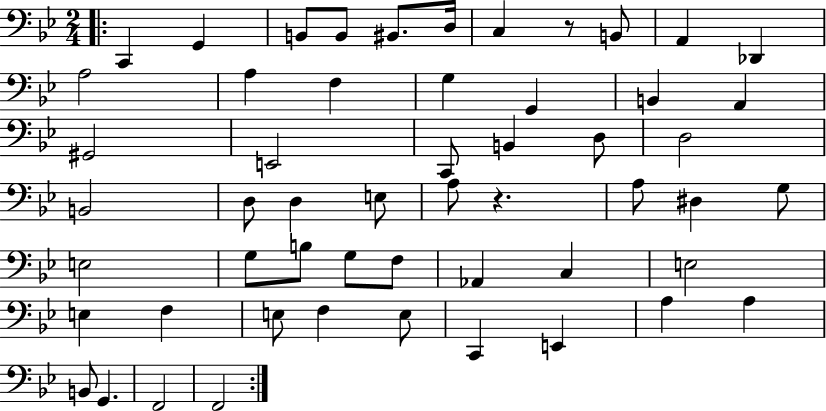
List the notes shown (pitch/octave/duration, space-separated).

C2/q G2/q B2/e B2/e B#2/e. D3/s C3/q R/e B2/e A2/q Db2/q A3/h A3/q F3/q G3/q G2/q B2/q A2/q G#2/h E2/h C2/e B2/q D3/e D3/h B2/h D3/e D3/q E3/e A3/e R/q. A3/e D#3/q G3/e E3/h G3/e B3/e G3/e F3/e Ab2/q C3/q E3/h E3/q F3/q E3/e F3/q E3/e C2/q E2/q A3/q A3/q B2/e G2/q. F2/h F2/h